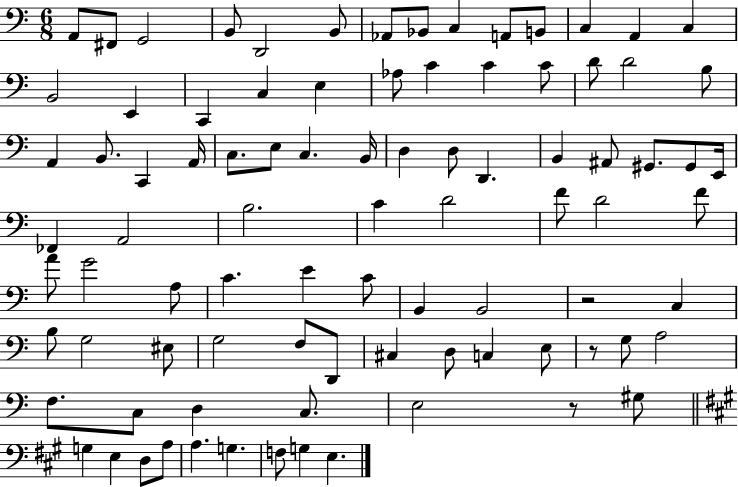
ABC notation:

X:1
T:
M:6/8
L:1/8
K:C clef=bass
A,, ^F,, G,,4 | B,, D,,4 B,, | _A,, _B,, C,2 =A,, =B,, | C,2 A,,2 C,2 |
B,,4 E,,2 | C,,2 C,2 E,2 | _A, C2 C2 C | D D4 B, |
A,,2 B,,3/2 C,,2 A,,/2 | C,3/2 E, C,3 B,,/2 | D,2 D, D,,3 | B,,2 ^A,, ^G,,3/2 ^G,, E,,/2 |
_F,,2 A,,4 | B,6 | C2 D4 | F D4 F |
A G4 A, | C3 E2 C | B,,2 B,,4 | z4 C,2 |
B, G,4 ^E, | G,4 F, D,, | ^C,2 D, =C,2 E, | z G, A,4 |
F,3/2 C, D,2 C,3/2 | E,4 z ^G, ||
K:A clef=bass
=G,2 E,2 D, A, | A,3 =G,3 | =F, =G,2 E,3 |]